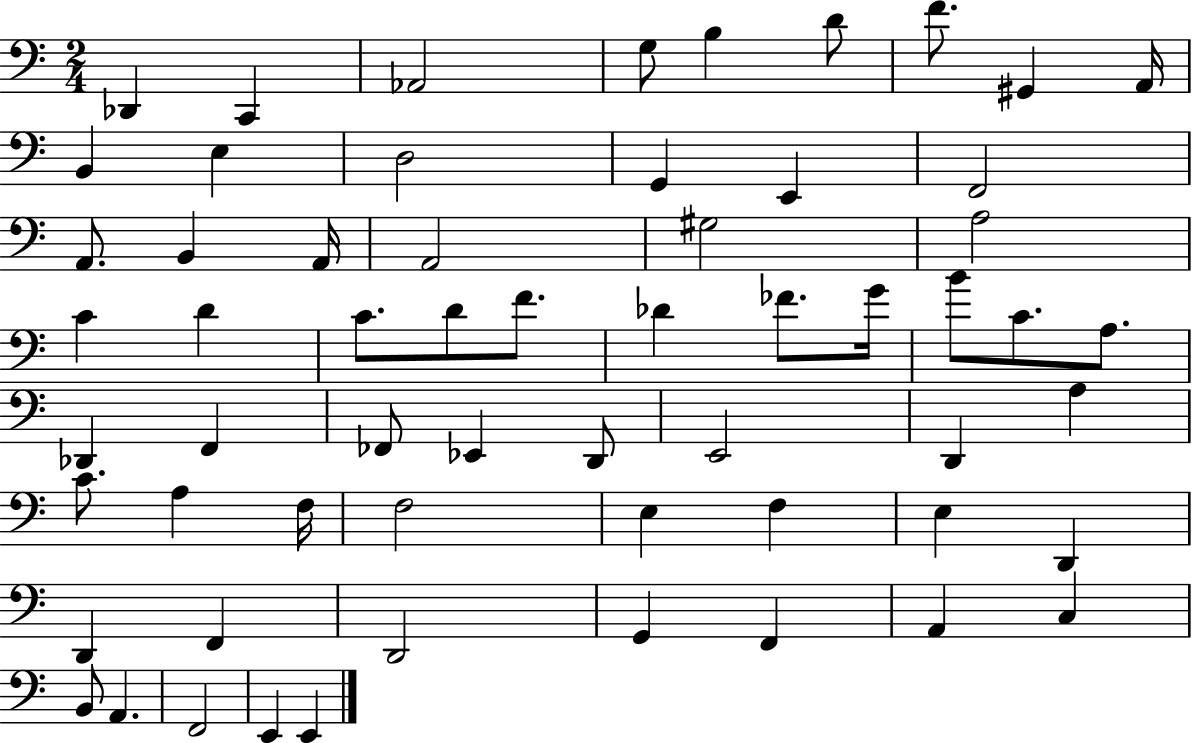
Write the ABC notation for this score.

X:1
T:
M:2/4
L:1/8
K:C clef=bass
_D,,2 C,,2 | _A,,4 | G, B,2 D | F3/2 ^G,,2 A,,/2 |
B,,2 E,2 | D,4 | G,,2 E,,2 | F,,4 |
A,,3/2 B,,2 A,,/2 | A,,4 | ^G,4 | A,4 |
C2 D2 | C3/2 D F3/2 | _D2 _F3/2 G/2 | B C3/2 A,3/2 |
_D,,2 F,,2 | _F,, _E,,2 D,, | E,,4 | D,,2 A,2 |
C3/2 A,2 F,/2 | F,4 | E,2 F,2 | E,2 D,,2 |
D,,2 F,,2 | D,,4 | G,,2 F,,2 | A,,2 C,2 |
B,, A,,3 | F,,4 | E,,2 E,,2 |]